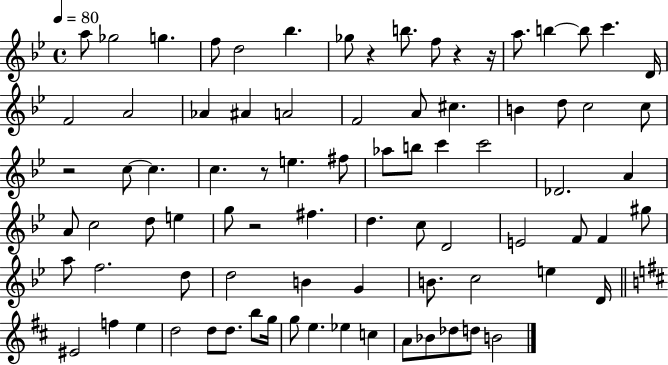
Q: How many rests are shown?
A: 6